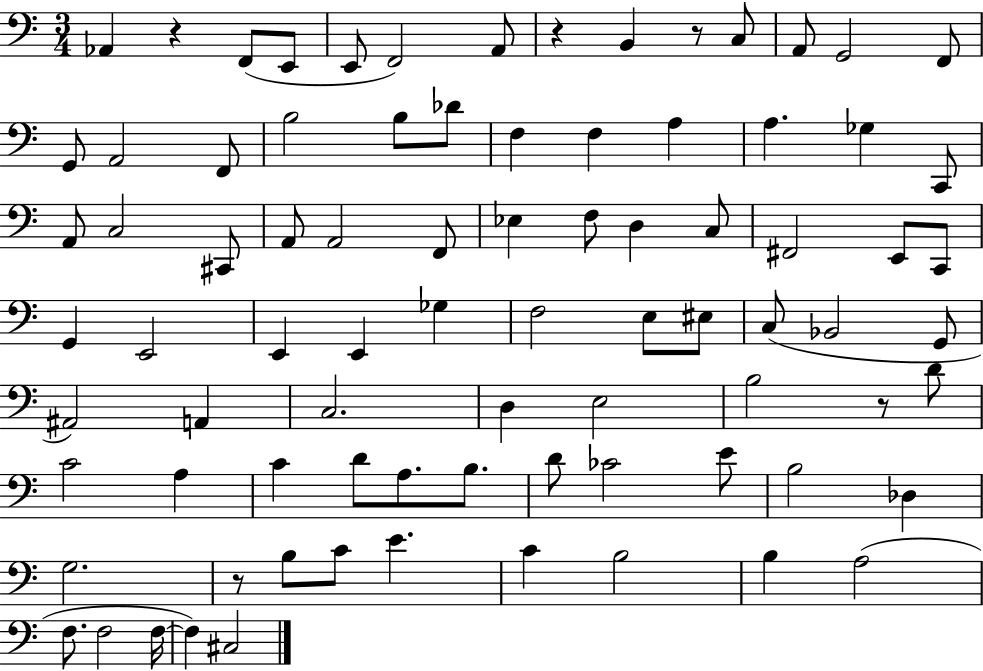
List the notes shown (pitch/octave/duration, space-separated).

Ab2/q R/q F2/e E2/e E2/e F2/h A2/e R/q B2/q R/e C3/e A2/e G2/h F2/e G2/e A2/h F2/e B3/h B3/e Db4/e F3/q F3/q A3/q A3/q. Gb3/q C2/e A2/e C3/h C#2/e A2/e A2/h F2/e Eb3/q F3/e D3/q C3/e F#2/h E2/e C2/e G2/q E2/h E2/q E2/q Gb3/q F3/h E3/e E#3/e C3/e Bb2/h G2/e A#2/h A2/q C3/h. D3/q E3/h B3/h R/e D4/e C4/h A3/q C4/q D4/e A3/e. B3/e. D4/e Cb4/h E4/e B3/h Db3/q G3/h. R/e B3/e C4/e E4/q. C4/q B3/h B3/q A3/h F3/e. F3/h F3/s F3/q C#3/h